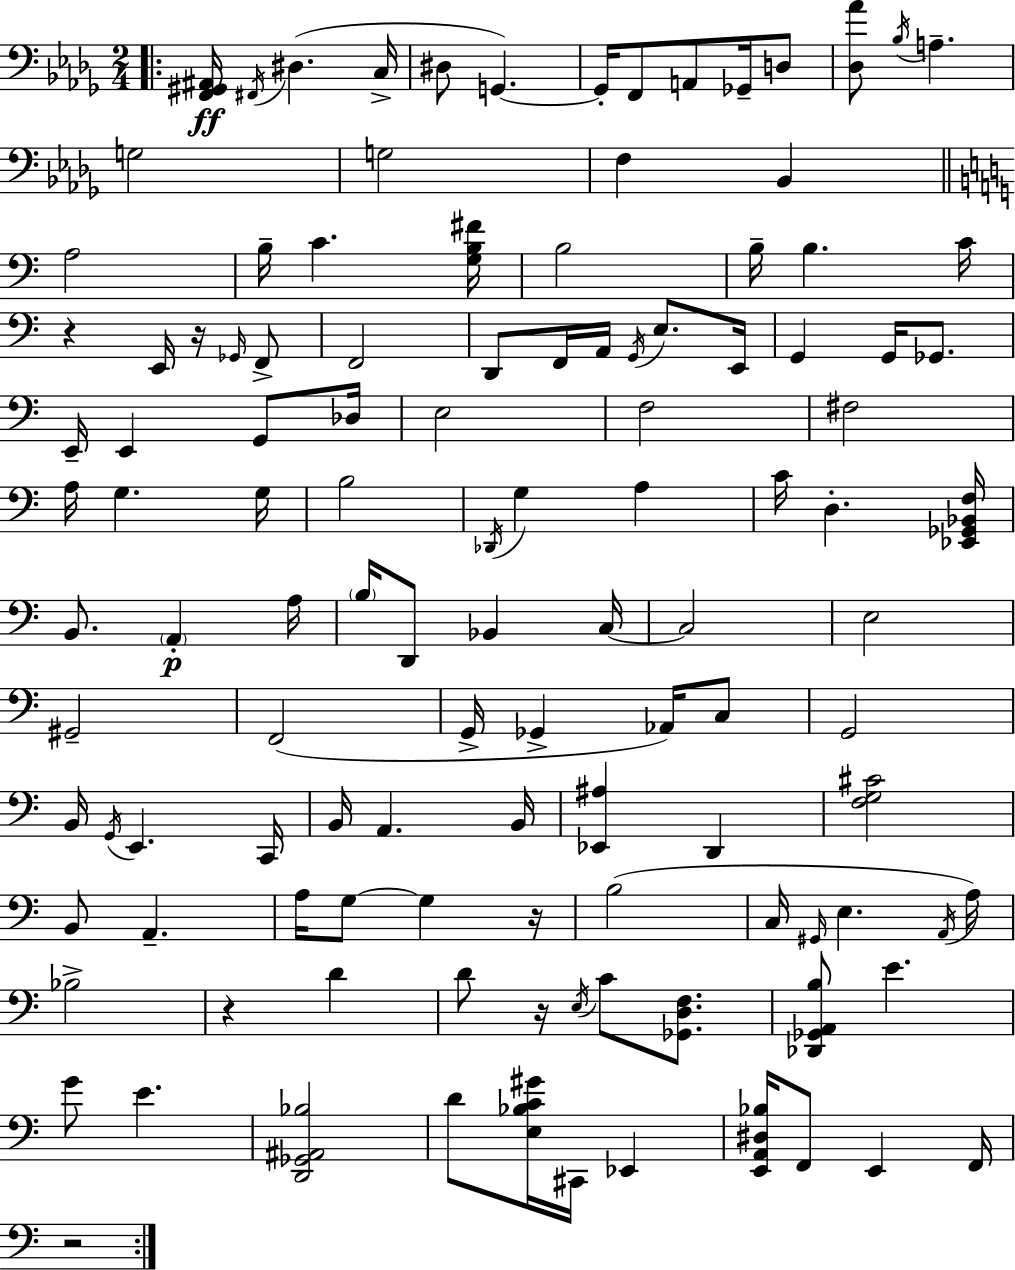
X:1
T:
M:2/4
L:1/8
K:Bbm clef=bass
|: !ff![F,,^G,,^A,,]/2 {/^F,,/2} (^D,3 !accent!C,/2 | ^D, =G,,3-) | .=G,,/2 F,, =A,, !tenuto!_G,,/2 =D, | [D,A] {/B,/2} !tenuto!=A,3 |
=G,4 | =G,4 | F,2 B,,2 ||
K:Am clef=bass
A,4 | !tenuto!B,/2 C3 [G,B,^F]/2 | B,4 | !tenuto!B,/2 B,3 C/2 |
z2 E,,/2 z/2 {_G,,/2} !accent!F,, | F,,4 | D,, F,,/2 A,,/2 {/G,,/2} E,3/2 E,,/2 | G,,2 G,,/2 _G,,3/2 |
!tenuto!E,,/2 E,,2 G,, _D,/2 | E,4 | F,4 | ^F,4 |
A,/2 G,3 G,/2 | B,4 | {/_D,,/2} G,2 A,2 | C/2 .D,3 [_E,,_G,,_B,,F,]/2 |
B,,3/2 !p!.A,,2 A,/2 | B,/2 D,, _B,,2 C,/2- | C,4 | E,4 |
!tenuto!^G,,4 | (F,,4 | !accent!G,,/2 !accent!_G,,2 _A,,/2) C, | G,,4 |
B,,/2 {/G,,/2} E,,3 C,,/2 | B,,/2 A,,3 B,,/2 | [_E,,^A,]2 D,,2 | [F,G,^C]4 |
B,, !tenuto!A,,3 | A,/2 G,- G,2 z/2 | (B,4 | C,/2 {^G,,/2} E,3 {/A,,/2} A,/2) |
!accent!_B,4 | z2 D2 | D z/2 {/E,/2} C [_G,,D,F,]3/2 | [_D,,_G,,A,,B,] E3 |
G E3 | [D,,_G,,^A,,_B,]4 | D [E,_B,C^G]/2 ^C,,/2 _E,,2 | [E,,A,,^D,_B,]/2 F,, E,,2 F,,/2 |
z4 :|